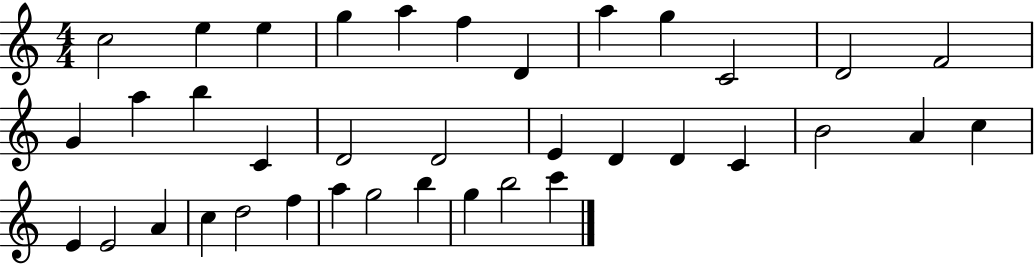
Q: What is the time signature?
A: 4/4